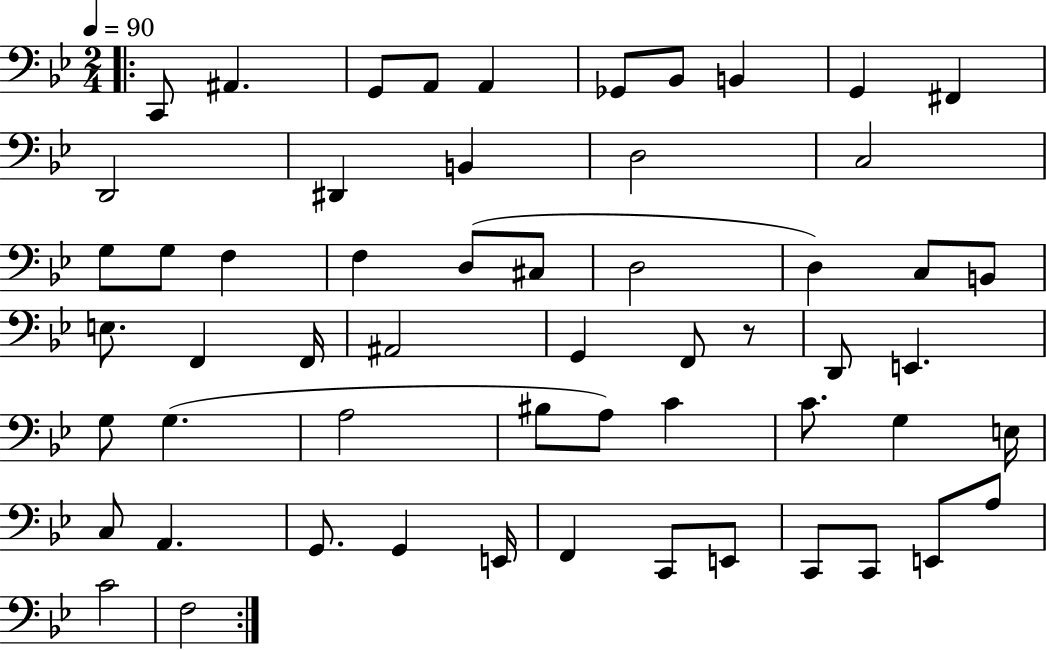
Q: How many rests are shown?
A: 1